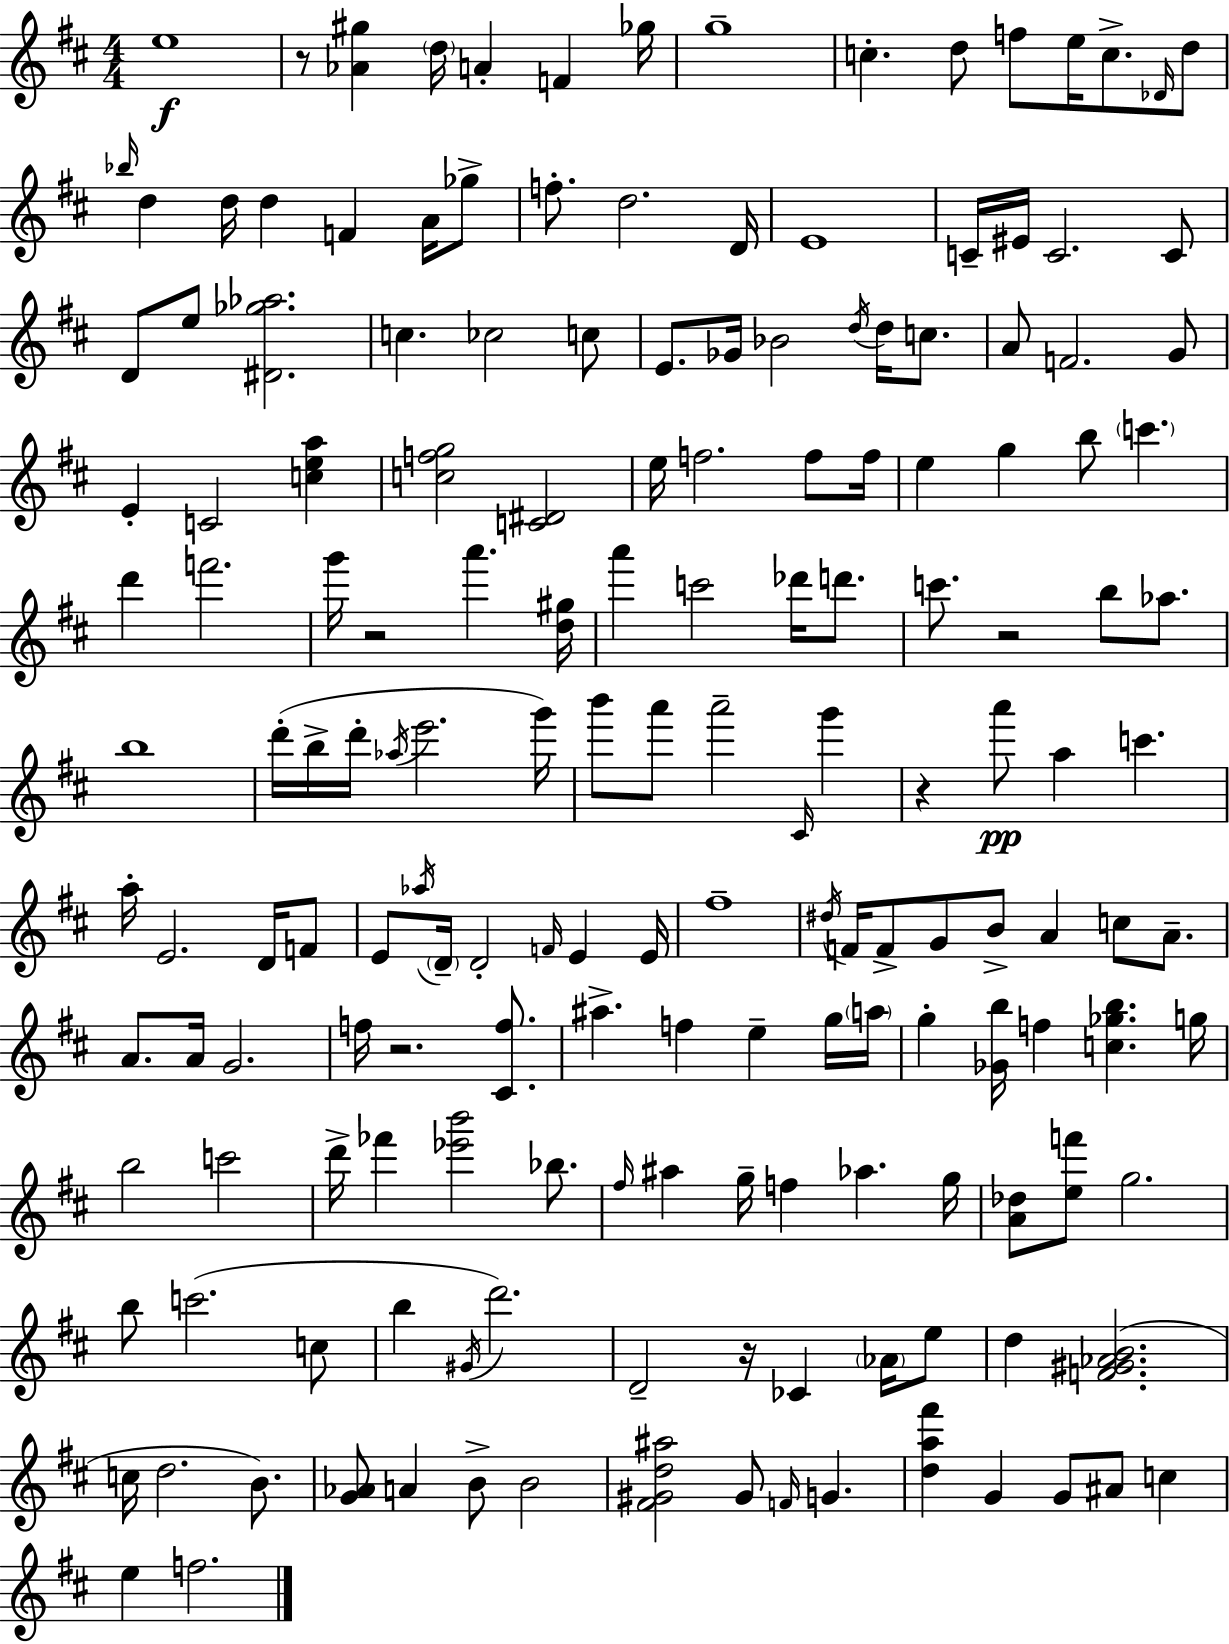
E5/w R/e [Ab4,G#5]/q D5/s A4/q F4/q Gb5/s G5/w C5/q. D5/e F5/e E5/s C5/e. {Db4/s} D5/e {Bb5/s} D5/q D5/s D5/q F4/q A4/s Gb5/e F5/e. D5/h. D4/s E4/w C4/s E#4/s C4/h. C4/e D4/e E5/e [D#4,Gb5,Ab5]/h. C5/q. Cb5/h C5/e E4/e. Gb4/s Bb4/h {D5/s} D5/s C5/e. A4/e F4/h. G4/e E4/q C4/h [C5,E5,A5]/q [C5,F5,G5]/h [C4,D#4]/h E5/s F5/h. F5/e F5/s E5/q G5/q B5/e C6/q. D6/q F6/h. G6/s R/h A6/q. [D5,G#5]/s A6/q C6/h Db6/s D6/e. C6/e. R/h B5/e Ab5/e. B5/w D6/s B5/s D6/s {Ab5/s} E6/h. G6/s B6/e A6/e A6/h {C#4/s} G6/q R/q A6/e A5/q C6/q. A5/s E4/h. D4/s F4/e E4/e {Ab5/s} D4/s D4/h {F4/s} E4/q E4/s F#5/w {D#5/s} F4/s F4/e G4/e B4/e A4/q C5/e A4/e. A4/e. A4/s G4/h. F5/s R/h. [C#4,F5]/e. A#5/q. F5/q E5/q G5/s A5/s G5/q [Gb4,B5]/s F5/q [C5,Gb5,B5]/q. G5/s B5/h C6/h D6/s Fb6/q [Eb6,B6]/h Bb5/e. {F#5/s} A#5/q G5/s F5/q Ab5/q. G5/s [A4,Db5]/e [E5,F6]/e G5/h. B5/e C6/h. C5/e B5/q {G#4/s} D6/h. D4/h R/s Cb4/q Ab4/s E5/e D5/q [F4,G#4,Ab4,B4]/h. C5/s D5/h. B4/e. [G4,Ab4]/e A4/q B4/e B4/h [F#4,G#4,D5,A#5]/h G#4/e {F4/s} G4/q. [D5,A5,F#6]/q G4/q G4/e A#4/e C5/q E5/q F5/h.